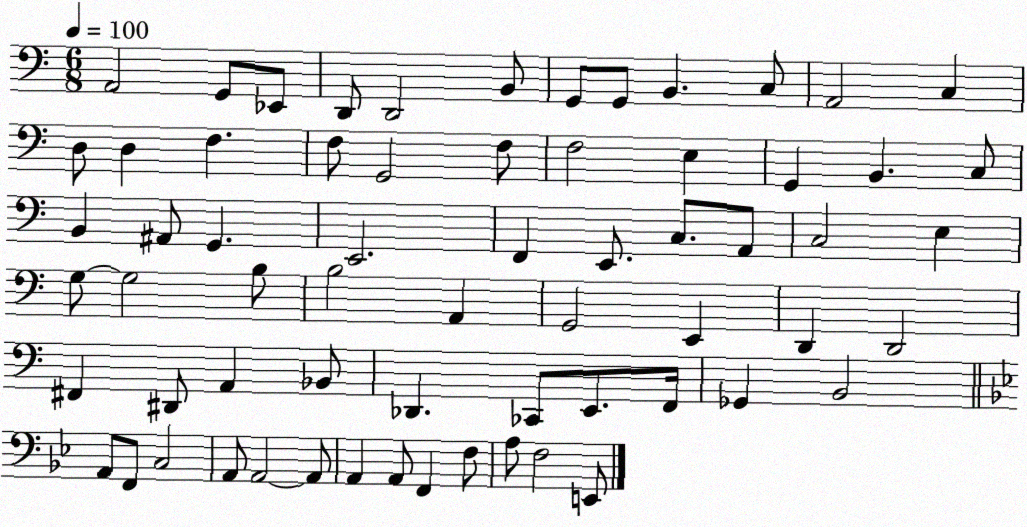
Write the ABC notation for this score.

X:1
T:
M:6/8
L:1/8
Q:1/4=100
K:C clef=bass
A,,4 G,, _E,, | D,, D,,4 B,, | G,, G,, B,,3 C, | A,,4 C,2 |
D, D,2 F,3 | F, G,,4 F, | F,4 E,2 | G,,2 B,,3 C, |
B,,2 ^A,, G,,3 | E,,6 | F,,2 E,,3/2 C,3/2 A,, | C,4 E,2 |
G,- G,4 B, | B,4 A,,2 | G,,4 E,,2 | D,,2 D,,4 |
^F,,2 ^D,, A,,2 _B,, | _D,,3 _C,, E,,3/2 F,,/2 | _G,,2 B,,4 ||
K:Bb clef=bass
A,, F,, C,4 | A,, A,,4- A,, | A,,2 A,, F,,2 F, | A, F,4 =E,, |]